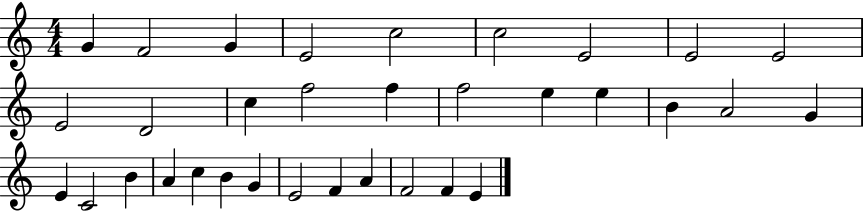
X:1
T:
M:4/4
L:1/8
K:C
G2 F4 G2 | E4 c4 | c4 E4 | E4 E4 |
E4 D4 | c2 f4 f2 | f4 e2 e2 | B2 A4 G2 |
E2 C4 B2 | A2 c2 B2 G2 | E4 F2 A2 | F4 F2 E2 |]